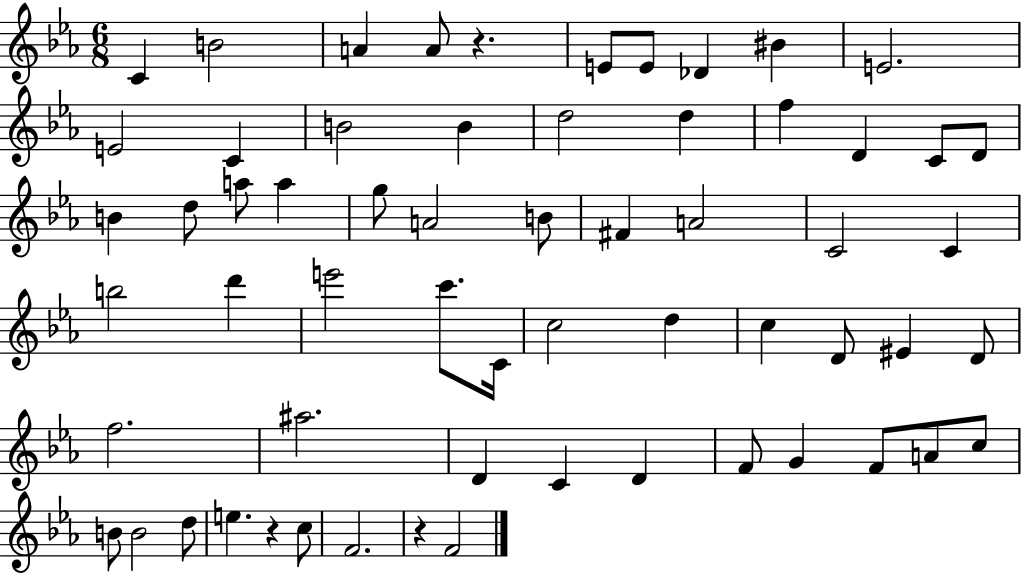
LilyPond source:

{
  \clef treble
  \numericTimeSignature
  \time 6/8
  \key ees \major
  c'4 b'2 | a'4 a'8 r4. | e'8 e'8 des'4 bis'4 | e'2. | \break e'2 c'4 | b'2 b'4 | d''2 d''4 | f''4 d'4 c'8 d'8 | \break b'4 d''8 a''8 a''4 | g''8 a'2 b'8 | fis'4 a'2 | c'2 c'4 | \break b''2 d'''4 | e'''2 c'''8. c'16 | c''2 d''4 | c''4 d'8 eis'4 d'8 | \break f''2. | ais''2. | d'4 c'4 d'4 | f'8 g'4 f'8 a'8 c''8 | \break b'8 b'2 d''8 | e''4. r4 c''8 | f'2. | r4 f'2 | \break \bar "|."
}